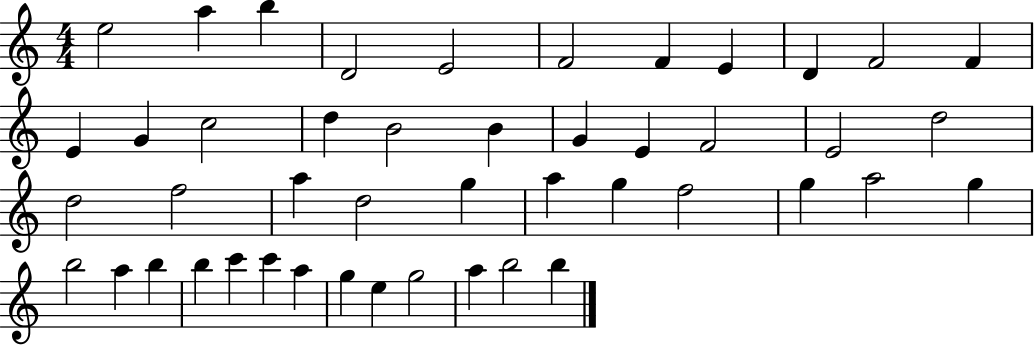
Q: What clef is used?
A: treble